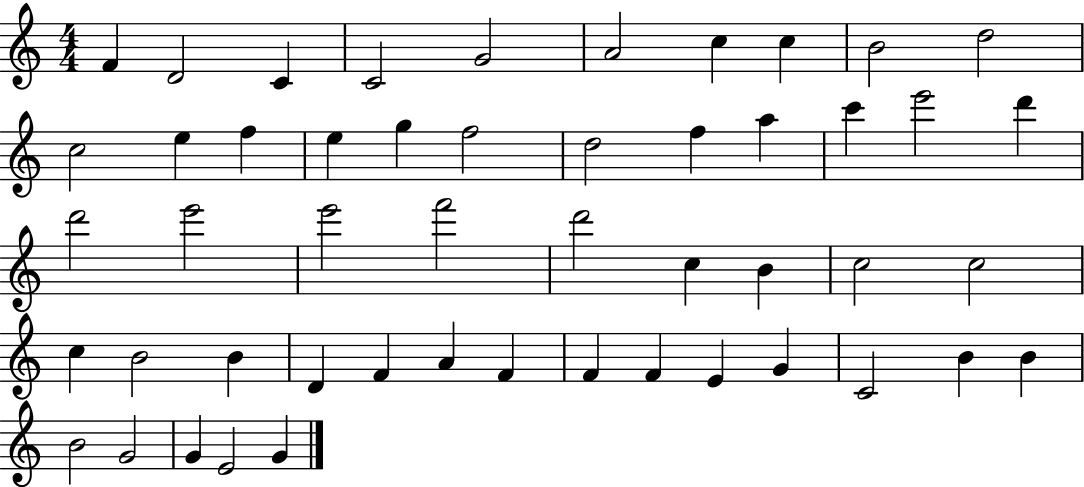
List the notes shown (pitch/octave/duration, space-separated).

F4/q D4/h C4/q C4/h G4/h A4/h C5/q C5/q B4/h D5/h C5/h E5/q F5/q E5/q G5/q F5/h D5/h F5/q A5/q C6/q E6/h D6/q D6/h E6/h E6/h F6/h D6/h C5/q B4/q C5/h C5/h C5/q B4/h B4/q D4/q F4/q A4/q F4/q F4/q F4/q E4/q G4/q C4/h B4/q B4/q B4/h G4/h G4/q E4/h G4/q